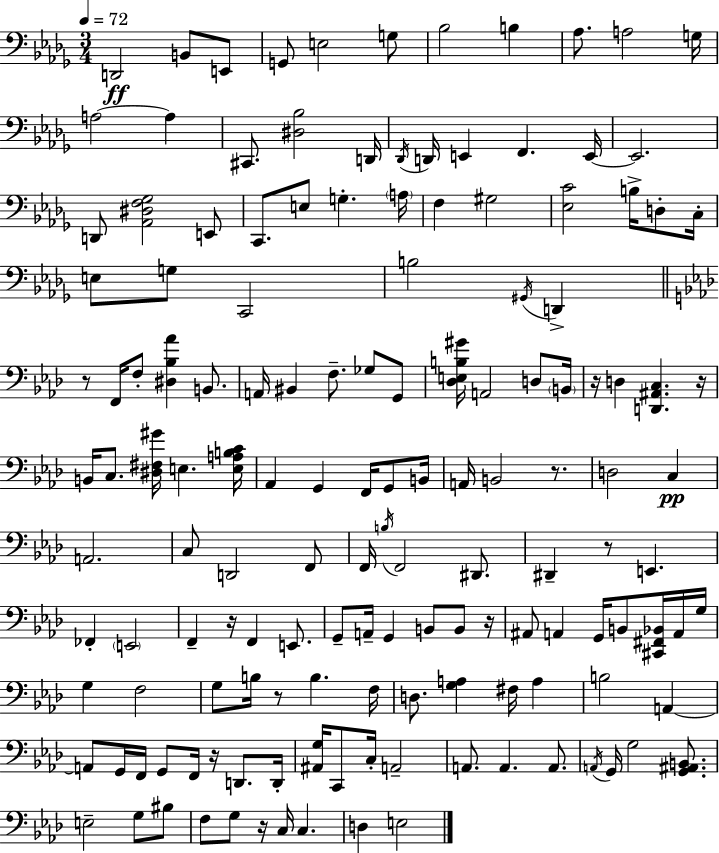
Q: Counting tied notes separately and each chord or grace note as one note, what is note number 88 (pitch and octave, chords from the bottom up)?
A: G2